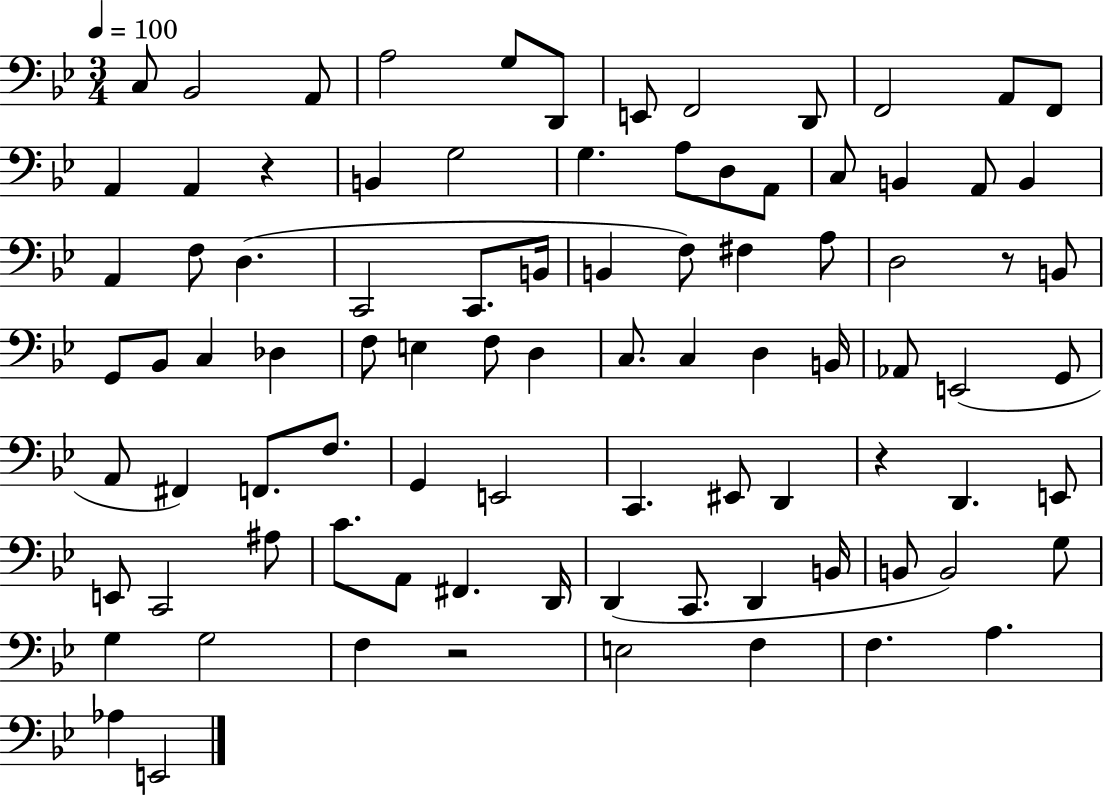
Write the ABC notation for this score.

X:1
T:
M:3/4
L:1/8
Q:1/4=100
K:Bb clef=bass
C, B,,4 A,, | A,4 G, D,, | =E,, F,,4 D,, | F,,4 A,, F,, |
A,,2 A,,2 z2 | =B,,2 G,4 | G,3 A, D, A,, | C, =B,,2 A,, =B,,2 |
A,,2 F, (D,3 | C,,4 C,,3/2 =B,,/2 | =B,,2 F,) ^F,2 A, | D,4 z =B,, |
G,, B,, C,2 _D,2 | F, =E,2 F, D,2 | C,3/2 C,2 D,2 =B,,/2 | _A,, (=E,,4 G,, |
A,, ^F,,2) =F,,3/2 =F,3/2 | G,,2 =E,,4 | C,,3 ^E,, D,,2 | z2 D,,3 =E,, |
=E,, C,,4 ^A, | C3/2 A,, ^F,,3 D,,/2 | (D,,2 C,,3/2 D,,2 =B,,/2 | =B,, =B,,4) G, |
G,2 G,4 | F,2 z4 | =E,4 F,2 | F,3 A,3 |
_A,2 =E,,4 |]